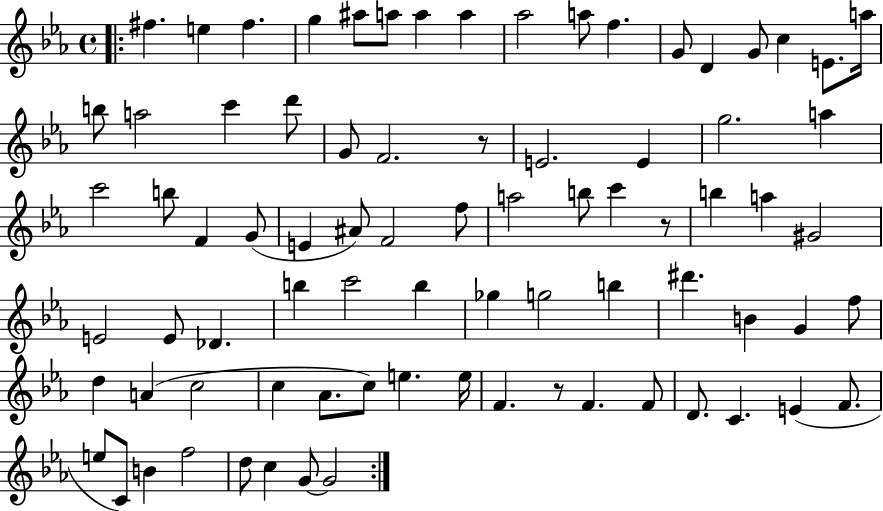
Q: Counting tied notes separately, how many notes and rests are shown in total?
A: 80